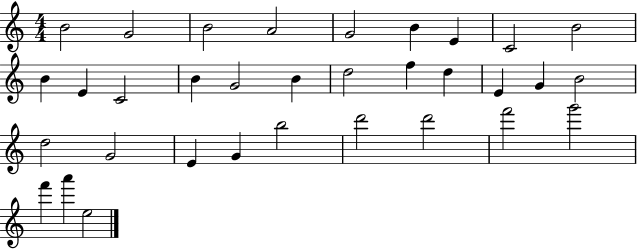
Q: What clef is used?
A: treble